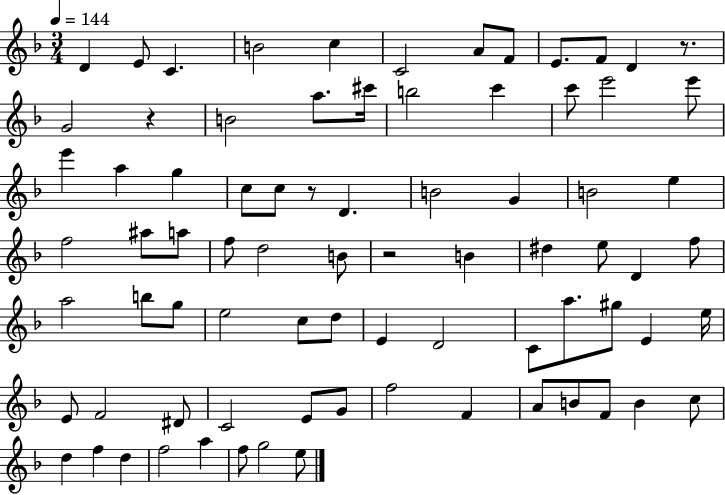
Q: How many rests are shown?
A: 4